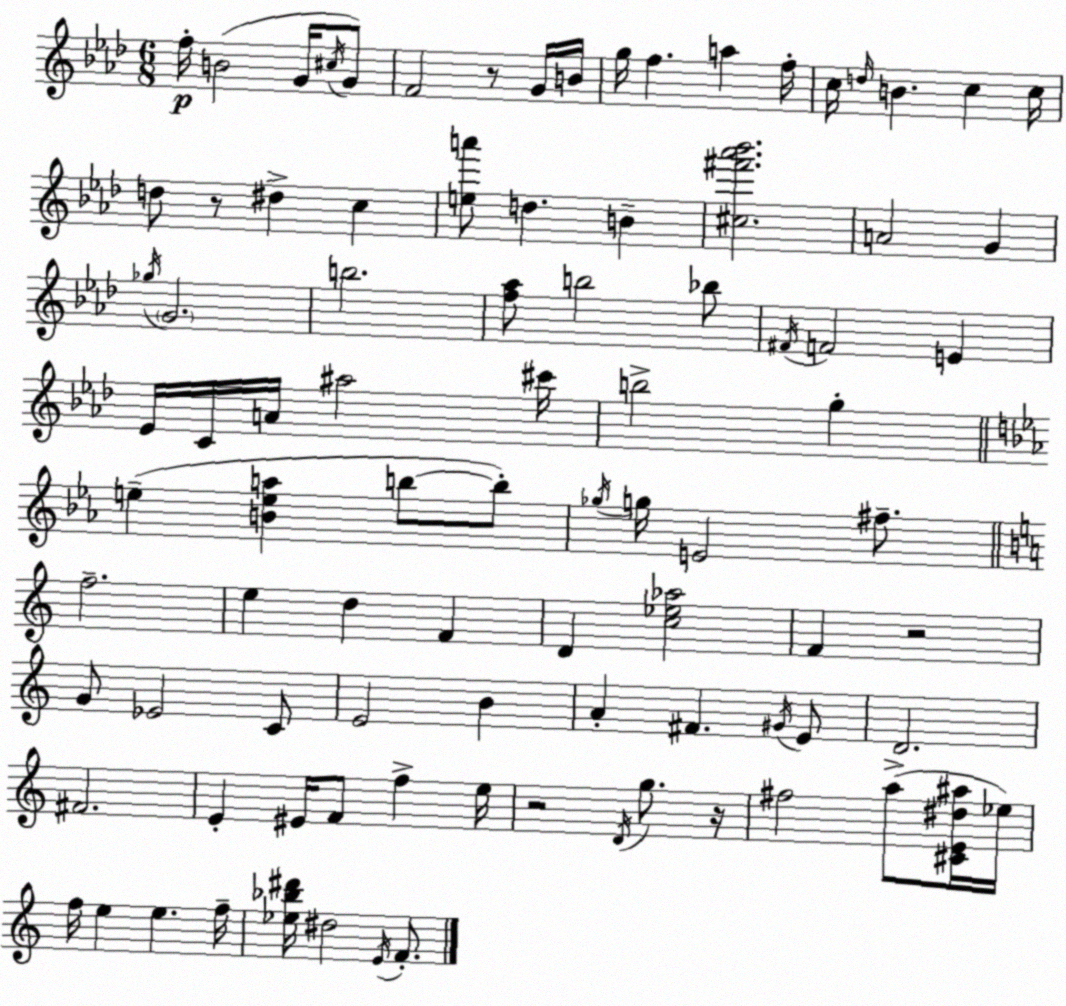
X:1
T:
M:6/8
L:1/8
K:Ab
!p!.f/2 (=B4 G/2 {/^c/2} G) | F4 z G/2 =B/2 | g/2 f3 =a2 .f/2 | c/2 {=d/2} =B3 c2 c/2 |
=d z !accent!^d2 c2 | [=e=a'] =d3 !tenuto!=B2 | [^c^f'a'b']6 | =A4 G2 |
{/_g/2} =G6 | =b6 | [fa] =b4 _b | {/^F/2} =F4 =E2 |
E/2 C/2 =A/2 ^a4 ^c'/2 | !accent!=b4 .g2 ||
K:Eb
(!tenuto!=e2 [=B=e=a]2 =b- .=b) | {/_g/2} =g/2 =E4 !tenuto!^f3/2 ||
K:C
!tenuto!f6 | e2 d2 F2 | D2 [c_e_a]4 | F2 z4 |
G _E4 C | E4 B2 | .A2 ^F3 {/^G/2} E | D6 |
^F6 | .E2 ^E/2 F !accent!f2 =e/2 | z4 {/D/2} g3/2 z/2 | ^f4 (!accent!a [^CE^d^a]/2 _e/2) |
f/2 e2 e3 !tenuto!f/2 | [_e_b^d']/2 ^d4 {/=E/2} .F3/2 |]